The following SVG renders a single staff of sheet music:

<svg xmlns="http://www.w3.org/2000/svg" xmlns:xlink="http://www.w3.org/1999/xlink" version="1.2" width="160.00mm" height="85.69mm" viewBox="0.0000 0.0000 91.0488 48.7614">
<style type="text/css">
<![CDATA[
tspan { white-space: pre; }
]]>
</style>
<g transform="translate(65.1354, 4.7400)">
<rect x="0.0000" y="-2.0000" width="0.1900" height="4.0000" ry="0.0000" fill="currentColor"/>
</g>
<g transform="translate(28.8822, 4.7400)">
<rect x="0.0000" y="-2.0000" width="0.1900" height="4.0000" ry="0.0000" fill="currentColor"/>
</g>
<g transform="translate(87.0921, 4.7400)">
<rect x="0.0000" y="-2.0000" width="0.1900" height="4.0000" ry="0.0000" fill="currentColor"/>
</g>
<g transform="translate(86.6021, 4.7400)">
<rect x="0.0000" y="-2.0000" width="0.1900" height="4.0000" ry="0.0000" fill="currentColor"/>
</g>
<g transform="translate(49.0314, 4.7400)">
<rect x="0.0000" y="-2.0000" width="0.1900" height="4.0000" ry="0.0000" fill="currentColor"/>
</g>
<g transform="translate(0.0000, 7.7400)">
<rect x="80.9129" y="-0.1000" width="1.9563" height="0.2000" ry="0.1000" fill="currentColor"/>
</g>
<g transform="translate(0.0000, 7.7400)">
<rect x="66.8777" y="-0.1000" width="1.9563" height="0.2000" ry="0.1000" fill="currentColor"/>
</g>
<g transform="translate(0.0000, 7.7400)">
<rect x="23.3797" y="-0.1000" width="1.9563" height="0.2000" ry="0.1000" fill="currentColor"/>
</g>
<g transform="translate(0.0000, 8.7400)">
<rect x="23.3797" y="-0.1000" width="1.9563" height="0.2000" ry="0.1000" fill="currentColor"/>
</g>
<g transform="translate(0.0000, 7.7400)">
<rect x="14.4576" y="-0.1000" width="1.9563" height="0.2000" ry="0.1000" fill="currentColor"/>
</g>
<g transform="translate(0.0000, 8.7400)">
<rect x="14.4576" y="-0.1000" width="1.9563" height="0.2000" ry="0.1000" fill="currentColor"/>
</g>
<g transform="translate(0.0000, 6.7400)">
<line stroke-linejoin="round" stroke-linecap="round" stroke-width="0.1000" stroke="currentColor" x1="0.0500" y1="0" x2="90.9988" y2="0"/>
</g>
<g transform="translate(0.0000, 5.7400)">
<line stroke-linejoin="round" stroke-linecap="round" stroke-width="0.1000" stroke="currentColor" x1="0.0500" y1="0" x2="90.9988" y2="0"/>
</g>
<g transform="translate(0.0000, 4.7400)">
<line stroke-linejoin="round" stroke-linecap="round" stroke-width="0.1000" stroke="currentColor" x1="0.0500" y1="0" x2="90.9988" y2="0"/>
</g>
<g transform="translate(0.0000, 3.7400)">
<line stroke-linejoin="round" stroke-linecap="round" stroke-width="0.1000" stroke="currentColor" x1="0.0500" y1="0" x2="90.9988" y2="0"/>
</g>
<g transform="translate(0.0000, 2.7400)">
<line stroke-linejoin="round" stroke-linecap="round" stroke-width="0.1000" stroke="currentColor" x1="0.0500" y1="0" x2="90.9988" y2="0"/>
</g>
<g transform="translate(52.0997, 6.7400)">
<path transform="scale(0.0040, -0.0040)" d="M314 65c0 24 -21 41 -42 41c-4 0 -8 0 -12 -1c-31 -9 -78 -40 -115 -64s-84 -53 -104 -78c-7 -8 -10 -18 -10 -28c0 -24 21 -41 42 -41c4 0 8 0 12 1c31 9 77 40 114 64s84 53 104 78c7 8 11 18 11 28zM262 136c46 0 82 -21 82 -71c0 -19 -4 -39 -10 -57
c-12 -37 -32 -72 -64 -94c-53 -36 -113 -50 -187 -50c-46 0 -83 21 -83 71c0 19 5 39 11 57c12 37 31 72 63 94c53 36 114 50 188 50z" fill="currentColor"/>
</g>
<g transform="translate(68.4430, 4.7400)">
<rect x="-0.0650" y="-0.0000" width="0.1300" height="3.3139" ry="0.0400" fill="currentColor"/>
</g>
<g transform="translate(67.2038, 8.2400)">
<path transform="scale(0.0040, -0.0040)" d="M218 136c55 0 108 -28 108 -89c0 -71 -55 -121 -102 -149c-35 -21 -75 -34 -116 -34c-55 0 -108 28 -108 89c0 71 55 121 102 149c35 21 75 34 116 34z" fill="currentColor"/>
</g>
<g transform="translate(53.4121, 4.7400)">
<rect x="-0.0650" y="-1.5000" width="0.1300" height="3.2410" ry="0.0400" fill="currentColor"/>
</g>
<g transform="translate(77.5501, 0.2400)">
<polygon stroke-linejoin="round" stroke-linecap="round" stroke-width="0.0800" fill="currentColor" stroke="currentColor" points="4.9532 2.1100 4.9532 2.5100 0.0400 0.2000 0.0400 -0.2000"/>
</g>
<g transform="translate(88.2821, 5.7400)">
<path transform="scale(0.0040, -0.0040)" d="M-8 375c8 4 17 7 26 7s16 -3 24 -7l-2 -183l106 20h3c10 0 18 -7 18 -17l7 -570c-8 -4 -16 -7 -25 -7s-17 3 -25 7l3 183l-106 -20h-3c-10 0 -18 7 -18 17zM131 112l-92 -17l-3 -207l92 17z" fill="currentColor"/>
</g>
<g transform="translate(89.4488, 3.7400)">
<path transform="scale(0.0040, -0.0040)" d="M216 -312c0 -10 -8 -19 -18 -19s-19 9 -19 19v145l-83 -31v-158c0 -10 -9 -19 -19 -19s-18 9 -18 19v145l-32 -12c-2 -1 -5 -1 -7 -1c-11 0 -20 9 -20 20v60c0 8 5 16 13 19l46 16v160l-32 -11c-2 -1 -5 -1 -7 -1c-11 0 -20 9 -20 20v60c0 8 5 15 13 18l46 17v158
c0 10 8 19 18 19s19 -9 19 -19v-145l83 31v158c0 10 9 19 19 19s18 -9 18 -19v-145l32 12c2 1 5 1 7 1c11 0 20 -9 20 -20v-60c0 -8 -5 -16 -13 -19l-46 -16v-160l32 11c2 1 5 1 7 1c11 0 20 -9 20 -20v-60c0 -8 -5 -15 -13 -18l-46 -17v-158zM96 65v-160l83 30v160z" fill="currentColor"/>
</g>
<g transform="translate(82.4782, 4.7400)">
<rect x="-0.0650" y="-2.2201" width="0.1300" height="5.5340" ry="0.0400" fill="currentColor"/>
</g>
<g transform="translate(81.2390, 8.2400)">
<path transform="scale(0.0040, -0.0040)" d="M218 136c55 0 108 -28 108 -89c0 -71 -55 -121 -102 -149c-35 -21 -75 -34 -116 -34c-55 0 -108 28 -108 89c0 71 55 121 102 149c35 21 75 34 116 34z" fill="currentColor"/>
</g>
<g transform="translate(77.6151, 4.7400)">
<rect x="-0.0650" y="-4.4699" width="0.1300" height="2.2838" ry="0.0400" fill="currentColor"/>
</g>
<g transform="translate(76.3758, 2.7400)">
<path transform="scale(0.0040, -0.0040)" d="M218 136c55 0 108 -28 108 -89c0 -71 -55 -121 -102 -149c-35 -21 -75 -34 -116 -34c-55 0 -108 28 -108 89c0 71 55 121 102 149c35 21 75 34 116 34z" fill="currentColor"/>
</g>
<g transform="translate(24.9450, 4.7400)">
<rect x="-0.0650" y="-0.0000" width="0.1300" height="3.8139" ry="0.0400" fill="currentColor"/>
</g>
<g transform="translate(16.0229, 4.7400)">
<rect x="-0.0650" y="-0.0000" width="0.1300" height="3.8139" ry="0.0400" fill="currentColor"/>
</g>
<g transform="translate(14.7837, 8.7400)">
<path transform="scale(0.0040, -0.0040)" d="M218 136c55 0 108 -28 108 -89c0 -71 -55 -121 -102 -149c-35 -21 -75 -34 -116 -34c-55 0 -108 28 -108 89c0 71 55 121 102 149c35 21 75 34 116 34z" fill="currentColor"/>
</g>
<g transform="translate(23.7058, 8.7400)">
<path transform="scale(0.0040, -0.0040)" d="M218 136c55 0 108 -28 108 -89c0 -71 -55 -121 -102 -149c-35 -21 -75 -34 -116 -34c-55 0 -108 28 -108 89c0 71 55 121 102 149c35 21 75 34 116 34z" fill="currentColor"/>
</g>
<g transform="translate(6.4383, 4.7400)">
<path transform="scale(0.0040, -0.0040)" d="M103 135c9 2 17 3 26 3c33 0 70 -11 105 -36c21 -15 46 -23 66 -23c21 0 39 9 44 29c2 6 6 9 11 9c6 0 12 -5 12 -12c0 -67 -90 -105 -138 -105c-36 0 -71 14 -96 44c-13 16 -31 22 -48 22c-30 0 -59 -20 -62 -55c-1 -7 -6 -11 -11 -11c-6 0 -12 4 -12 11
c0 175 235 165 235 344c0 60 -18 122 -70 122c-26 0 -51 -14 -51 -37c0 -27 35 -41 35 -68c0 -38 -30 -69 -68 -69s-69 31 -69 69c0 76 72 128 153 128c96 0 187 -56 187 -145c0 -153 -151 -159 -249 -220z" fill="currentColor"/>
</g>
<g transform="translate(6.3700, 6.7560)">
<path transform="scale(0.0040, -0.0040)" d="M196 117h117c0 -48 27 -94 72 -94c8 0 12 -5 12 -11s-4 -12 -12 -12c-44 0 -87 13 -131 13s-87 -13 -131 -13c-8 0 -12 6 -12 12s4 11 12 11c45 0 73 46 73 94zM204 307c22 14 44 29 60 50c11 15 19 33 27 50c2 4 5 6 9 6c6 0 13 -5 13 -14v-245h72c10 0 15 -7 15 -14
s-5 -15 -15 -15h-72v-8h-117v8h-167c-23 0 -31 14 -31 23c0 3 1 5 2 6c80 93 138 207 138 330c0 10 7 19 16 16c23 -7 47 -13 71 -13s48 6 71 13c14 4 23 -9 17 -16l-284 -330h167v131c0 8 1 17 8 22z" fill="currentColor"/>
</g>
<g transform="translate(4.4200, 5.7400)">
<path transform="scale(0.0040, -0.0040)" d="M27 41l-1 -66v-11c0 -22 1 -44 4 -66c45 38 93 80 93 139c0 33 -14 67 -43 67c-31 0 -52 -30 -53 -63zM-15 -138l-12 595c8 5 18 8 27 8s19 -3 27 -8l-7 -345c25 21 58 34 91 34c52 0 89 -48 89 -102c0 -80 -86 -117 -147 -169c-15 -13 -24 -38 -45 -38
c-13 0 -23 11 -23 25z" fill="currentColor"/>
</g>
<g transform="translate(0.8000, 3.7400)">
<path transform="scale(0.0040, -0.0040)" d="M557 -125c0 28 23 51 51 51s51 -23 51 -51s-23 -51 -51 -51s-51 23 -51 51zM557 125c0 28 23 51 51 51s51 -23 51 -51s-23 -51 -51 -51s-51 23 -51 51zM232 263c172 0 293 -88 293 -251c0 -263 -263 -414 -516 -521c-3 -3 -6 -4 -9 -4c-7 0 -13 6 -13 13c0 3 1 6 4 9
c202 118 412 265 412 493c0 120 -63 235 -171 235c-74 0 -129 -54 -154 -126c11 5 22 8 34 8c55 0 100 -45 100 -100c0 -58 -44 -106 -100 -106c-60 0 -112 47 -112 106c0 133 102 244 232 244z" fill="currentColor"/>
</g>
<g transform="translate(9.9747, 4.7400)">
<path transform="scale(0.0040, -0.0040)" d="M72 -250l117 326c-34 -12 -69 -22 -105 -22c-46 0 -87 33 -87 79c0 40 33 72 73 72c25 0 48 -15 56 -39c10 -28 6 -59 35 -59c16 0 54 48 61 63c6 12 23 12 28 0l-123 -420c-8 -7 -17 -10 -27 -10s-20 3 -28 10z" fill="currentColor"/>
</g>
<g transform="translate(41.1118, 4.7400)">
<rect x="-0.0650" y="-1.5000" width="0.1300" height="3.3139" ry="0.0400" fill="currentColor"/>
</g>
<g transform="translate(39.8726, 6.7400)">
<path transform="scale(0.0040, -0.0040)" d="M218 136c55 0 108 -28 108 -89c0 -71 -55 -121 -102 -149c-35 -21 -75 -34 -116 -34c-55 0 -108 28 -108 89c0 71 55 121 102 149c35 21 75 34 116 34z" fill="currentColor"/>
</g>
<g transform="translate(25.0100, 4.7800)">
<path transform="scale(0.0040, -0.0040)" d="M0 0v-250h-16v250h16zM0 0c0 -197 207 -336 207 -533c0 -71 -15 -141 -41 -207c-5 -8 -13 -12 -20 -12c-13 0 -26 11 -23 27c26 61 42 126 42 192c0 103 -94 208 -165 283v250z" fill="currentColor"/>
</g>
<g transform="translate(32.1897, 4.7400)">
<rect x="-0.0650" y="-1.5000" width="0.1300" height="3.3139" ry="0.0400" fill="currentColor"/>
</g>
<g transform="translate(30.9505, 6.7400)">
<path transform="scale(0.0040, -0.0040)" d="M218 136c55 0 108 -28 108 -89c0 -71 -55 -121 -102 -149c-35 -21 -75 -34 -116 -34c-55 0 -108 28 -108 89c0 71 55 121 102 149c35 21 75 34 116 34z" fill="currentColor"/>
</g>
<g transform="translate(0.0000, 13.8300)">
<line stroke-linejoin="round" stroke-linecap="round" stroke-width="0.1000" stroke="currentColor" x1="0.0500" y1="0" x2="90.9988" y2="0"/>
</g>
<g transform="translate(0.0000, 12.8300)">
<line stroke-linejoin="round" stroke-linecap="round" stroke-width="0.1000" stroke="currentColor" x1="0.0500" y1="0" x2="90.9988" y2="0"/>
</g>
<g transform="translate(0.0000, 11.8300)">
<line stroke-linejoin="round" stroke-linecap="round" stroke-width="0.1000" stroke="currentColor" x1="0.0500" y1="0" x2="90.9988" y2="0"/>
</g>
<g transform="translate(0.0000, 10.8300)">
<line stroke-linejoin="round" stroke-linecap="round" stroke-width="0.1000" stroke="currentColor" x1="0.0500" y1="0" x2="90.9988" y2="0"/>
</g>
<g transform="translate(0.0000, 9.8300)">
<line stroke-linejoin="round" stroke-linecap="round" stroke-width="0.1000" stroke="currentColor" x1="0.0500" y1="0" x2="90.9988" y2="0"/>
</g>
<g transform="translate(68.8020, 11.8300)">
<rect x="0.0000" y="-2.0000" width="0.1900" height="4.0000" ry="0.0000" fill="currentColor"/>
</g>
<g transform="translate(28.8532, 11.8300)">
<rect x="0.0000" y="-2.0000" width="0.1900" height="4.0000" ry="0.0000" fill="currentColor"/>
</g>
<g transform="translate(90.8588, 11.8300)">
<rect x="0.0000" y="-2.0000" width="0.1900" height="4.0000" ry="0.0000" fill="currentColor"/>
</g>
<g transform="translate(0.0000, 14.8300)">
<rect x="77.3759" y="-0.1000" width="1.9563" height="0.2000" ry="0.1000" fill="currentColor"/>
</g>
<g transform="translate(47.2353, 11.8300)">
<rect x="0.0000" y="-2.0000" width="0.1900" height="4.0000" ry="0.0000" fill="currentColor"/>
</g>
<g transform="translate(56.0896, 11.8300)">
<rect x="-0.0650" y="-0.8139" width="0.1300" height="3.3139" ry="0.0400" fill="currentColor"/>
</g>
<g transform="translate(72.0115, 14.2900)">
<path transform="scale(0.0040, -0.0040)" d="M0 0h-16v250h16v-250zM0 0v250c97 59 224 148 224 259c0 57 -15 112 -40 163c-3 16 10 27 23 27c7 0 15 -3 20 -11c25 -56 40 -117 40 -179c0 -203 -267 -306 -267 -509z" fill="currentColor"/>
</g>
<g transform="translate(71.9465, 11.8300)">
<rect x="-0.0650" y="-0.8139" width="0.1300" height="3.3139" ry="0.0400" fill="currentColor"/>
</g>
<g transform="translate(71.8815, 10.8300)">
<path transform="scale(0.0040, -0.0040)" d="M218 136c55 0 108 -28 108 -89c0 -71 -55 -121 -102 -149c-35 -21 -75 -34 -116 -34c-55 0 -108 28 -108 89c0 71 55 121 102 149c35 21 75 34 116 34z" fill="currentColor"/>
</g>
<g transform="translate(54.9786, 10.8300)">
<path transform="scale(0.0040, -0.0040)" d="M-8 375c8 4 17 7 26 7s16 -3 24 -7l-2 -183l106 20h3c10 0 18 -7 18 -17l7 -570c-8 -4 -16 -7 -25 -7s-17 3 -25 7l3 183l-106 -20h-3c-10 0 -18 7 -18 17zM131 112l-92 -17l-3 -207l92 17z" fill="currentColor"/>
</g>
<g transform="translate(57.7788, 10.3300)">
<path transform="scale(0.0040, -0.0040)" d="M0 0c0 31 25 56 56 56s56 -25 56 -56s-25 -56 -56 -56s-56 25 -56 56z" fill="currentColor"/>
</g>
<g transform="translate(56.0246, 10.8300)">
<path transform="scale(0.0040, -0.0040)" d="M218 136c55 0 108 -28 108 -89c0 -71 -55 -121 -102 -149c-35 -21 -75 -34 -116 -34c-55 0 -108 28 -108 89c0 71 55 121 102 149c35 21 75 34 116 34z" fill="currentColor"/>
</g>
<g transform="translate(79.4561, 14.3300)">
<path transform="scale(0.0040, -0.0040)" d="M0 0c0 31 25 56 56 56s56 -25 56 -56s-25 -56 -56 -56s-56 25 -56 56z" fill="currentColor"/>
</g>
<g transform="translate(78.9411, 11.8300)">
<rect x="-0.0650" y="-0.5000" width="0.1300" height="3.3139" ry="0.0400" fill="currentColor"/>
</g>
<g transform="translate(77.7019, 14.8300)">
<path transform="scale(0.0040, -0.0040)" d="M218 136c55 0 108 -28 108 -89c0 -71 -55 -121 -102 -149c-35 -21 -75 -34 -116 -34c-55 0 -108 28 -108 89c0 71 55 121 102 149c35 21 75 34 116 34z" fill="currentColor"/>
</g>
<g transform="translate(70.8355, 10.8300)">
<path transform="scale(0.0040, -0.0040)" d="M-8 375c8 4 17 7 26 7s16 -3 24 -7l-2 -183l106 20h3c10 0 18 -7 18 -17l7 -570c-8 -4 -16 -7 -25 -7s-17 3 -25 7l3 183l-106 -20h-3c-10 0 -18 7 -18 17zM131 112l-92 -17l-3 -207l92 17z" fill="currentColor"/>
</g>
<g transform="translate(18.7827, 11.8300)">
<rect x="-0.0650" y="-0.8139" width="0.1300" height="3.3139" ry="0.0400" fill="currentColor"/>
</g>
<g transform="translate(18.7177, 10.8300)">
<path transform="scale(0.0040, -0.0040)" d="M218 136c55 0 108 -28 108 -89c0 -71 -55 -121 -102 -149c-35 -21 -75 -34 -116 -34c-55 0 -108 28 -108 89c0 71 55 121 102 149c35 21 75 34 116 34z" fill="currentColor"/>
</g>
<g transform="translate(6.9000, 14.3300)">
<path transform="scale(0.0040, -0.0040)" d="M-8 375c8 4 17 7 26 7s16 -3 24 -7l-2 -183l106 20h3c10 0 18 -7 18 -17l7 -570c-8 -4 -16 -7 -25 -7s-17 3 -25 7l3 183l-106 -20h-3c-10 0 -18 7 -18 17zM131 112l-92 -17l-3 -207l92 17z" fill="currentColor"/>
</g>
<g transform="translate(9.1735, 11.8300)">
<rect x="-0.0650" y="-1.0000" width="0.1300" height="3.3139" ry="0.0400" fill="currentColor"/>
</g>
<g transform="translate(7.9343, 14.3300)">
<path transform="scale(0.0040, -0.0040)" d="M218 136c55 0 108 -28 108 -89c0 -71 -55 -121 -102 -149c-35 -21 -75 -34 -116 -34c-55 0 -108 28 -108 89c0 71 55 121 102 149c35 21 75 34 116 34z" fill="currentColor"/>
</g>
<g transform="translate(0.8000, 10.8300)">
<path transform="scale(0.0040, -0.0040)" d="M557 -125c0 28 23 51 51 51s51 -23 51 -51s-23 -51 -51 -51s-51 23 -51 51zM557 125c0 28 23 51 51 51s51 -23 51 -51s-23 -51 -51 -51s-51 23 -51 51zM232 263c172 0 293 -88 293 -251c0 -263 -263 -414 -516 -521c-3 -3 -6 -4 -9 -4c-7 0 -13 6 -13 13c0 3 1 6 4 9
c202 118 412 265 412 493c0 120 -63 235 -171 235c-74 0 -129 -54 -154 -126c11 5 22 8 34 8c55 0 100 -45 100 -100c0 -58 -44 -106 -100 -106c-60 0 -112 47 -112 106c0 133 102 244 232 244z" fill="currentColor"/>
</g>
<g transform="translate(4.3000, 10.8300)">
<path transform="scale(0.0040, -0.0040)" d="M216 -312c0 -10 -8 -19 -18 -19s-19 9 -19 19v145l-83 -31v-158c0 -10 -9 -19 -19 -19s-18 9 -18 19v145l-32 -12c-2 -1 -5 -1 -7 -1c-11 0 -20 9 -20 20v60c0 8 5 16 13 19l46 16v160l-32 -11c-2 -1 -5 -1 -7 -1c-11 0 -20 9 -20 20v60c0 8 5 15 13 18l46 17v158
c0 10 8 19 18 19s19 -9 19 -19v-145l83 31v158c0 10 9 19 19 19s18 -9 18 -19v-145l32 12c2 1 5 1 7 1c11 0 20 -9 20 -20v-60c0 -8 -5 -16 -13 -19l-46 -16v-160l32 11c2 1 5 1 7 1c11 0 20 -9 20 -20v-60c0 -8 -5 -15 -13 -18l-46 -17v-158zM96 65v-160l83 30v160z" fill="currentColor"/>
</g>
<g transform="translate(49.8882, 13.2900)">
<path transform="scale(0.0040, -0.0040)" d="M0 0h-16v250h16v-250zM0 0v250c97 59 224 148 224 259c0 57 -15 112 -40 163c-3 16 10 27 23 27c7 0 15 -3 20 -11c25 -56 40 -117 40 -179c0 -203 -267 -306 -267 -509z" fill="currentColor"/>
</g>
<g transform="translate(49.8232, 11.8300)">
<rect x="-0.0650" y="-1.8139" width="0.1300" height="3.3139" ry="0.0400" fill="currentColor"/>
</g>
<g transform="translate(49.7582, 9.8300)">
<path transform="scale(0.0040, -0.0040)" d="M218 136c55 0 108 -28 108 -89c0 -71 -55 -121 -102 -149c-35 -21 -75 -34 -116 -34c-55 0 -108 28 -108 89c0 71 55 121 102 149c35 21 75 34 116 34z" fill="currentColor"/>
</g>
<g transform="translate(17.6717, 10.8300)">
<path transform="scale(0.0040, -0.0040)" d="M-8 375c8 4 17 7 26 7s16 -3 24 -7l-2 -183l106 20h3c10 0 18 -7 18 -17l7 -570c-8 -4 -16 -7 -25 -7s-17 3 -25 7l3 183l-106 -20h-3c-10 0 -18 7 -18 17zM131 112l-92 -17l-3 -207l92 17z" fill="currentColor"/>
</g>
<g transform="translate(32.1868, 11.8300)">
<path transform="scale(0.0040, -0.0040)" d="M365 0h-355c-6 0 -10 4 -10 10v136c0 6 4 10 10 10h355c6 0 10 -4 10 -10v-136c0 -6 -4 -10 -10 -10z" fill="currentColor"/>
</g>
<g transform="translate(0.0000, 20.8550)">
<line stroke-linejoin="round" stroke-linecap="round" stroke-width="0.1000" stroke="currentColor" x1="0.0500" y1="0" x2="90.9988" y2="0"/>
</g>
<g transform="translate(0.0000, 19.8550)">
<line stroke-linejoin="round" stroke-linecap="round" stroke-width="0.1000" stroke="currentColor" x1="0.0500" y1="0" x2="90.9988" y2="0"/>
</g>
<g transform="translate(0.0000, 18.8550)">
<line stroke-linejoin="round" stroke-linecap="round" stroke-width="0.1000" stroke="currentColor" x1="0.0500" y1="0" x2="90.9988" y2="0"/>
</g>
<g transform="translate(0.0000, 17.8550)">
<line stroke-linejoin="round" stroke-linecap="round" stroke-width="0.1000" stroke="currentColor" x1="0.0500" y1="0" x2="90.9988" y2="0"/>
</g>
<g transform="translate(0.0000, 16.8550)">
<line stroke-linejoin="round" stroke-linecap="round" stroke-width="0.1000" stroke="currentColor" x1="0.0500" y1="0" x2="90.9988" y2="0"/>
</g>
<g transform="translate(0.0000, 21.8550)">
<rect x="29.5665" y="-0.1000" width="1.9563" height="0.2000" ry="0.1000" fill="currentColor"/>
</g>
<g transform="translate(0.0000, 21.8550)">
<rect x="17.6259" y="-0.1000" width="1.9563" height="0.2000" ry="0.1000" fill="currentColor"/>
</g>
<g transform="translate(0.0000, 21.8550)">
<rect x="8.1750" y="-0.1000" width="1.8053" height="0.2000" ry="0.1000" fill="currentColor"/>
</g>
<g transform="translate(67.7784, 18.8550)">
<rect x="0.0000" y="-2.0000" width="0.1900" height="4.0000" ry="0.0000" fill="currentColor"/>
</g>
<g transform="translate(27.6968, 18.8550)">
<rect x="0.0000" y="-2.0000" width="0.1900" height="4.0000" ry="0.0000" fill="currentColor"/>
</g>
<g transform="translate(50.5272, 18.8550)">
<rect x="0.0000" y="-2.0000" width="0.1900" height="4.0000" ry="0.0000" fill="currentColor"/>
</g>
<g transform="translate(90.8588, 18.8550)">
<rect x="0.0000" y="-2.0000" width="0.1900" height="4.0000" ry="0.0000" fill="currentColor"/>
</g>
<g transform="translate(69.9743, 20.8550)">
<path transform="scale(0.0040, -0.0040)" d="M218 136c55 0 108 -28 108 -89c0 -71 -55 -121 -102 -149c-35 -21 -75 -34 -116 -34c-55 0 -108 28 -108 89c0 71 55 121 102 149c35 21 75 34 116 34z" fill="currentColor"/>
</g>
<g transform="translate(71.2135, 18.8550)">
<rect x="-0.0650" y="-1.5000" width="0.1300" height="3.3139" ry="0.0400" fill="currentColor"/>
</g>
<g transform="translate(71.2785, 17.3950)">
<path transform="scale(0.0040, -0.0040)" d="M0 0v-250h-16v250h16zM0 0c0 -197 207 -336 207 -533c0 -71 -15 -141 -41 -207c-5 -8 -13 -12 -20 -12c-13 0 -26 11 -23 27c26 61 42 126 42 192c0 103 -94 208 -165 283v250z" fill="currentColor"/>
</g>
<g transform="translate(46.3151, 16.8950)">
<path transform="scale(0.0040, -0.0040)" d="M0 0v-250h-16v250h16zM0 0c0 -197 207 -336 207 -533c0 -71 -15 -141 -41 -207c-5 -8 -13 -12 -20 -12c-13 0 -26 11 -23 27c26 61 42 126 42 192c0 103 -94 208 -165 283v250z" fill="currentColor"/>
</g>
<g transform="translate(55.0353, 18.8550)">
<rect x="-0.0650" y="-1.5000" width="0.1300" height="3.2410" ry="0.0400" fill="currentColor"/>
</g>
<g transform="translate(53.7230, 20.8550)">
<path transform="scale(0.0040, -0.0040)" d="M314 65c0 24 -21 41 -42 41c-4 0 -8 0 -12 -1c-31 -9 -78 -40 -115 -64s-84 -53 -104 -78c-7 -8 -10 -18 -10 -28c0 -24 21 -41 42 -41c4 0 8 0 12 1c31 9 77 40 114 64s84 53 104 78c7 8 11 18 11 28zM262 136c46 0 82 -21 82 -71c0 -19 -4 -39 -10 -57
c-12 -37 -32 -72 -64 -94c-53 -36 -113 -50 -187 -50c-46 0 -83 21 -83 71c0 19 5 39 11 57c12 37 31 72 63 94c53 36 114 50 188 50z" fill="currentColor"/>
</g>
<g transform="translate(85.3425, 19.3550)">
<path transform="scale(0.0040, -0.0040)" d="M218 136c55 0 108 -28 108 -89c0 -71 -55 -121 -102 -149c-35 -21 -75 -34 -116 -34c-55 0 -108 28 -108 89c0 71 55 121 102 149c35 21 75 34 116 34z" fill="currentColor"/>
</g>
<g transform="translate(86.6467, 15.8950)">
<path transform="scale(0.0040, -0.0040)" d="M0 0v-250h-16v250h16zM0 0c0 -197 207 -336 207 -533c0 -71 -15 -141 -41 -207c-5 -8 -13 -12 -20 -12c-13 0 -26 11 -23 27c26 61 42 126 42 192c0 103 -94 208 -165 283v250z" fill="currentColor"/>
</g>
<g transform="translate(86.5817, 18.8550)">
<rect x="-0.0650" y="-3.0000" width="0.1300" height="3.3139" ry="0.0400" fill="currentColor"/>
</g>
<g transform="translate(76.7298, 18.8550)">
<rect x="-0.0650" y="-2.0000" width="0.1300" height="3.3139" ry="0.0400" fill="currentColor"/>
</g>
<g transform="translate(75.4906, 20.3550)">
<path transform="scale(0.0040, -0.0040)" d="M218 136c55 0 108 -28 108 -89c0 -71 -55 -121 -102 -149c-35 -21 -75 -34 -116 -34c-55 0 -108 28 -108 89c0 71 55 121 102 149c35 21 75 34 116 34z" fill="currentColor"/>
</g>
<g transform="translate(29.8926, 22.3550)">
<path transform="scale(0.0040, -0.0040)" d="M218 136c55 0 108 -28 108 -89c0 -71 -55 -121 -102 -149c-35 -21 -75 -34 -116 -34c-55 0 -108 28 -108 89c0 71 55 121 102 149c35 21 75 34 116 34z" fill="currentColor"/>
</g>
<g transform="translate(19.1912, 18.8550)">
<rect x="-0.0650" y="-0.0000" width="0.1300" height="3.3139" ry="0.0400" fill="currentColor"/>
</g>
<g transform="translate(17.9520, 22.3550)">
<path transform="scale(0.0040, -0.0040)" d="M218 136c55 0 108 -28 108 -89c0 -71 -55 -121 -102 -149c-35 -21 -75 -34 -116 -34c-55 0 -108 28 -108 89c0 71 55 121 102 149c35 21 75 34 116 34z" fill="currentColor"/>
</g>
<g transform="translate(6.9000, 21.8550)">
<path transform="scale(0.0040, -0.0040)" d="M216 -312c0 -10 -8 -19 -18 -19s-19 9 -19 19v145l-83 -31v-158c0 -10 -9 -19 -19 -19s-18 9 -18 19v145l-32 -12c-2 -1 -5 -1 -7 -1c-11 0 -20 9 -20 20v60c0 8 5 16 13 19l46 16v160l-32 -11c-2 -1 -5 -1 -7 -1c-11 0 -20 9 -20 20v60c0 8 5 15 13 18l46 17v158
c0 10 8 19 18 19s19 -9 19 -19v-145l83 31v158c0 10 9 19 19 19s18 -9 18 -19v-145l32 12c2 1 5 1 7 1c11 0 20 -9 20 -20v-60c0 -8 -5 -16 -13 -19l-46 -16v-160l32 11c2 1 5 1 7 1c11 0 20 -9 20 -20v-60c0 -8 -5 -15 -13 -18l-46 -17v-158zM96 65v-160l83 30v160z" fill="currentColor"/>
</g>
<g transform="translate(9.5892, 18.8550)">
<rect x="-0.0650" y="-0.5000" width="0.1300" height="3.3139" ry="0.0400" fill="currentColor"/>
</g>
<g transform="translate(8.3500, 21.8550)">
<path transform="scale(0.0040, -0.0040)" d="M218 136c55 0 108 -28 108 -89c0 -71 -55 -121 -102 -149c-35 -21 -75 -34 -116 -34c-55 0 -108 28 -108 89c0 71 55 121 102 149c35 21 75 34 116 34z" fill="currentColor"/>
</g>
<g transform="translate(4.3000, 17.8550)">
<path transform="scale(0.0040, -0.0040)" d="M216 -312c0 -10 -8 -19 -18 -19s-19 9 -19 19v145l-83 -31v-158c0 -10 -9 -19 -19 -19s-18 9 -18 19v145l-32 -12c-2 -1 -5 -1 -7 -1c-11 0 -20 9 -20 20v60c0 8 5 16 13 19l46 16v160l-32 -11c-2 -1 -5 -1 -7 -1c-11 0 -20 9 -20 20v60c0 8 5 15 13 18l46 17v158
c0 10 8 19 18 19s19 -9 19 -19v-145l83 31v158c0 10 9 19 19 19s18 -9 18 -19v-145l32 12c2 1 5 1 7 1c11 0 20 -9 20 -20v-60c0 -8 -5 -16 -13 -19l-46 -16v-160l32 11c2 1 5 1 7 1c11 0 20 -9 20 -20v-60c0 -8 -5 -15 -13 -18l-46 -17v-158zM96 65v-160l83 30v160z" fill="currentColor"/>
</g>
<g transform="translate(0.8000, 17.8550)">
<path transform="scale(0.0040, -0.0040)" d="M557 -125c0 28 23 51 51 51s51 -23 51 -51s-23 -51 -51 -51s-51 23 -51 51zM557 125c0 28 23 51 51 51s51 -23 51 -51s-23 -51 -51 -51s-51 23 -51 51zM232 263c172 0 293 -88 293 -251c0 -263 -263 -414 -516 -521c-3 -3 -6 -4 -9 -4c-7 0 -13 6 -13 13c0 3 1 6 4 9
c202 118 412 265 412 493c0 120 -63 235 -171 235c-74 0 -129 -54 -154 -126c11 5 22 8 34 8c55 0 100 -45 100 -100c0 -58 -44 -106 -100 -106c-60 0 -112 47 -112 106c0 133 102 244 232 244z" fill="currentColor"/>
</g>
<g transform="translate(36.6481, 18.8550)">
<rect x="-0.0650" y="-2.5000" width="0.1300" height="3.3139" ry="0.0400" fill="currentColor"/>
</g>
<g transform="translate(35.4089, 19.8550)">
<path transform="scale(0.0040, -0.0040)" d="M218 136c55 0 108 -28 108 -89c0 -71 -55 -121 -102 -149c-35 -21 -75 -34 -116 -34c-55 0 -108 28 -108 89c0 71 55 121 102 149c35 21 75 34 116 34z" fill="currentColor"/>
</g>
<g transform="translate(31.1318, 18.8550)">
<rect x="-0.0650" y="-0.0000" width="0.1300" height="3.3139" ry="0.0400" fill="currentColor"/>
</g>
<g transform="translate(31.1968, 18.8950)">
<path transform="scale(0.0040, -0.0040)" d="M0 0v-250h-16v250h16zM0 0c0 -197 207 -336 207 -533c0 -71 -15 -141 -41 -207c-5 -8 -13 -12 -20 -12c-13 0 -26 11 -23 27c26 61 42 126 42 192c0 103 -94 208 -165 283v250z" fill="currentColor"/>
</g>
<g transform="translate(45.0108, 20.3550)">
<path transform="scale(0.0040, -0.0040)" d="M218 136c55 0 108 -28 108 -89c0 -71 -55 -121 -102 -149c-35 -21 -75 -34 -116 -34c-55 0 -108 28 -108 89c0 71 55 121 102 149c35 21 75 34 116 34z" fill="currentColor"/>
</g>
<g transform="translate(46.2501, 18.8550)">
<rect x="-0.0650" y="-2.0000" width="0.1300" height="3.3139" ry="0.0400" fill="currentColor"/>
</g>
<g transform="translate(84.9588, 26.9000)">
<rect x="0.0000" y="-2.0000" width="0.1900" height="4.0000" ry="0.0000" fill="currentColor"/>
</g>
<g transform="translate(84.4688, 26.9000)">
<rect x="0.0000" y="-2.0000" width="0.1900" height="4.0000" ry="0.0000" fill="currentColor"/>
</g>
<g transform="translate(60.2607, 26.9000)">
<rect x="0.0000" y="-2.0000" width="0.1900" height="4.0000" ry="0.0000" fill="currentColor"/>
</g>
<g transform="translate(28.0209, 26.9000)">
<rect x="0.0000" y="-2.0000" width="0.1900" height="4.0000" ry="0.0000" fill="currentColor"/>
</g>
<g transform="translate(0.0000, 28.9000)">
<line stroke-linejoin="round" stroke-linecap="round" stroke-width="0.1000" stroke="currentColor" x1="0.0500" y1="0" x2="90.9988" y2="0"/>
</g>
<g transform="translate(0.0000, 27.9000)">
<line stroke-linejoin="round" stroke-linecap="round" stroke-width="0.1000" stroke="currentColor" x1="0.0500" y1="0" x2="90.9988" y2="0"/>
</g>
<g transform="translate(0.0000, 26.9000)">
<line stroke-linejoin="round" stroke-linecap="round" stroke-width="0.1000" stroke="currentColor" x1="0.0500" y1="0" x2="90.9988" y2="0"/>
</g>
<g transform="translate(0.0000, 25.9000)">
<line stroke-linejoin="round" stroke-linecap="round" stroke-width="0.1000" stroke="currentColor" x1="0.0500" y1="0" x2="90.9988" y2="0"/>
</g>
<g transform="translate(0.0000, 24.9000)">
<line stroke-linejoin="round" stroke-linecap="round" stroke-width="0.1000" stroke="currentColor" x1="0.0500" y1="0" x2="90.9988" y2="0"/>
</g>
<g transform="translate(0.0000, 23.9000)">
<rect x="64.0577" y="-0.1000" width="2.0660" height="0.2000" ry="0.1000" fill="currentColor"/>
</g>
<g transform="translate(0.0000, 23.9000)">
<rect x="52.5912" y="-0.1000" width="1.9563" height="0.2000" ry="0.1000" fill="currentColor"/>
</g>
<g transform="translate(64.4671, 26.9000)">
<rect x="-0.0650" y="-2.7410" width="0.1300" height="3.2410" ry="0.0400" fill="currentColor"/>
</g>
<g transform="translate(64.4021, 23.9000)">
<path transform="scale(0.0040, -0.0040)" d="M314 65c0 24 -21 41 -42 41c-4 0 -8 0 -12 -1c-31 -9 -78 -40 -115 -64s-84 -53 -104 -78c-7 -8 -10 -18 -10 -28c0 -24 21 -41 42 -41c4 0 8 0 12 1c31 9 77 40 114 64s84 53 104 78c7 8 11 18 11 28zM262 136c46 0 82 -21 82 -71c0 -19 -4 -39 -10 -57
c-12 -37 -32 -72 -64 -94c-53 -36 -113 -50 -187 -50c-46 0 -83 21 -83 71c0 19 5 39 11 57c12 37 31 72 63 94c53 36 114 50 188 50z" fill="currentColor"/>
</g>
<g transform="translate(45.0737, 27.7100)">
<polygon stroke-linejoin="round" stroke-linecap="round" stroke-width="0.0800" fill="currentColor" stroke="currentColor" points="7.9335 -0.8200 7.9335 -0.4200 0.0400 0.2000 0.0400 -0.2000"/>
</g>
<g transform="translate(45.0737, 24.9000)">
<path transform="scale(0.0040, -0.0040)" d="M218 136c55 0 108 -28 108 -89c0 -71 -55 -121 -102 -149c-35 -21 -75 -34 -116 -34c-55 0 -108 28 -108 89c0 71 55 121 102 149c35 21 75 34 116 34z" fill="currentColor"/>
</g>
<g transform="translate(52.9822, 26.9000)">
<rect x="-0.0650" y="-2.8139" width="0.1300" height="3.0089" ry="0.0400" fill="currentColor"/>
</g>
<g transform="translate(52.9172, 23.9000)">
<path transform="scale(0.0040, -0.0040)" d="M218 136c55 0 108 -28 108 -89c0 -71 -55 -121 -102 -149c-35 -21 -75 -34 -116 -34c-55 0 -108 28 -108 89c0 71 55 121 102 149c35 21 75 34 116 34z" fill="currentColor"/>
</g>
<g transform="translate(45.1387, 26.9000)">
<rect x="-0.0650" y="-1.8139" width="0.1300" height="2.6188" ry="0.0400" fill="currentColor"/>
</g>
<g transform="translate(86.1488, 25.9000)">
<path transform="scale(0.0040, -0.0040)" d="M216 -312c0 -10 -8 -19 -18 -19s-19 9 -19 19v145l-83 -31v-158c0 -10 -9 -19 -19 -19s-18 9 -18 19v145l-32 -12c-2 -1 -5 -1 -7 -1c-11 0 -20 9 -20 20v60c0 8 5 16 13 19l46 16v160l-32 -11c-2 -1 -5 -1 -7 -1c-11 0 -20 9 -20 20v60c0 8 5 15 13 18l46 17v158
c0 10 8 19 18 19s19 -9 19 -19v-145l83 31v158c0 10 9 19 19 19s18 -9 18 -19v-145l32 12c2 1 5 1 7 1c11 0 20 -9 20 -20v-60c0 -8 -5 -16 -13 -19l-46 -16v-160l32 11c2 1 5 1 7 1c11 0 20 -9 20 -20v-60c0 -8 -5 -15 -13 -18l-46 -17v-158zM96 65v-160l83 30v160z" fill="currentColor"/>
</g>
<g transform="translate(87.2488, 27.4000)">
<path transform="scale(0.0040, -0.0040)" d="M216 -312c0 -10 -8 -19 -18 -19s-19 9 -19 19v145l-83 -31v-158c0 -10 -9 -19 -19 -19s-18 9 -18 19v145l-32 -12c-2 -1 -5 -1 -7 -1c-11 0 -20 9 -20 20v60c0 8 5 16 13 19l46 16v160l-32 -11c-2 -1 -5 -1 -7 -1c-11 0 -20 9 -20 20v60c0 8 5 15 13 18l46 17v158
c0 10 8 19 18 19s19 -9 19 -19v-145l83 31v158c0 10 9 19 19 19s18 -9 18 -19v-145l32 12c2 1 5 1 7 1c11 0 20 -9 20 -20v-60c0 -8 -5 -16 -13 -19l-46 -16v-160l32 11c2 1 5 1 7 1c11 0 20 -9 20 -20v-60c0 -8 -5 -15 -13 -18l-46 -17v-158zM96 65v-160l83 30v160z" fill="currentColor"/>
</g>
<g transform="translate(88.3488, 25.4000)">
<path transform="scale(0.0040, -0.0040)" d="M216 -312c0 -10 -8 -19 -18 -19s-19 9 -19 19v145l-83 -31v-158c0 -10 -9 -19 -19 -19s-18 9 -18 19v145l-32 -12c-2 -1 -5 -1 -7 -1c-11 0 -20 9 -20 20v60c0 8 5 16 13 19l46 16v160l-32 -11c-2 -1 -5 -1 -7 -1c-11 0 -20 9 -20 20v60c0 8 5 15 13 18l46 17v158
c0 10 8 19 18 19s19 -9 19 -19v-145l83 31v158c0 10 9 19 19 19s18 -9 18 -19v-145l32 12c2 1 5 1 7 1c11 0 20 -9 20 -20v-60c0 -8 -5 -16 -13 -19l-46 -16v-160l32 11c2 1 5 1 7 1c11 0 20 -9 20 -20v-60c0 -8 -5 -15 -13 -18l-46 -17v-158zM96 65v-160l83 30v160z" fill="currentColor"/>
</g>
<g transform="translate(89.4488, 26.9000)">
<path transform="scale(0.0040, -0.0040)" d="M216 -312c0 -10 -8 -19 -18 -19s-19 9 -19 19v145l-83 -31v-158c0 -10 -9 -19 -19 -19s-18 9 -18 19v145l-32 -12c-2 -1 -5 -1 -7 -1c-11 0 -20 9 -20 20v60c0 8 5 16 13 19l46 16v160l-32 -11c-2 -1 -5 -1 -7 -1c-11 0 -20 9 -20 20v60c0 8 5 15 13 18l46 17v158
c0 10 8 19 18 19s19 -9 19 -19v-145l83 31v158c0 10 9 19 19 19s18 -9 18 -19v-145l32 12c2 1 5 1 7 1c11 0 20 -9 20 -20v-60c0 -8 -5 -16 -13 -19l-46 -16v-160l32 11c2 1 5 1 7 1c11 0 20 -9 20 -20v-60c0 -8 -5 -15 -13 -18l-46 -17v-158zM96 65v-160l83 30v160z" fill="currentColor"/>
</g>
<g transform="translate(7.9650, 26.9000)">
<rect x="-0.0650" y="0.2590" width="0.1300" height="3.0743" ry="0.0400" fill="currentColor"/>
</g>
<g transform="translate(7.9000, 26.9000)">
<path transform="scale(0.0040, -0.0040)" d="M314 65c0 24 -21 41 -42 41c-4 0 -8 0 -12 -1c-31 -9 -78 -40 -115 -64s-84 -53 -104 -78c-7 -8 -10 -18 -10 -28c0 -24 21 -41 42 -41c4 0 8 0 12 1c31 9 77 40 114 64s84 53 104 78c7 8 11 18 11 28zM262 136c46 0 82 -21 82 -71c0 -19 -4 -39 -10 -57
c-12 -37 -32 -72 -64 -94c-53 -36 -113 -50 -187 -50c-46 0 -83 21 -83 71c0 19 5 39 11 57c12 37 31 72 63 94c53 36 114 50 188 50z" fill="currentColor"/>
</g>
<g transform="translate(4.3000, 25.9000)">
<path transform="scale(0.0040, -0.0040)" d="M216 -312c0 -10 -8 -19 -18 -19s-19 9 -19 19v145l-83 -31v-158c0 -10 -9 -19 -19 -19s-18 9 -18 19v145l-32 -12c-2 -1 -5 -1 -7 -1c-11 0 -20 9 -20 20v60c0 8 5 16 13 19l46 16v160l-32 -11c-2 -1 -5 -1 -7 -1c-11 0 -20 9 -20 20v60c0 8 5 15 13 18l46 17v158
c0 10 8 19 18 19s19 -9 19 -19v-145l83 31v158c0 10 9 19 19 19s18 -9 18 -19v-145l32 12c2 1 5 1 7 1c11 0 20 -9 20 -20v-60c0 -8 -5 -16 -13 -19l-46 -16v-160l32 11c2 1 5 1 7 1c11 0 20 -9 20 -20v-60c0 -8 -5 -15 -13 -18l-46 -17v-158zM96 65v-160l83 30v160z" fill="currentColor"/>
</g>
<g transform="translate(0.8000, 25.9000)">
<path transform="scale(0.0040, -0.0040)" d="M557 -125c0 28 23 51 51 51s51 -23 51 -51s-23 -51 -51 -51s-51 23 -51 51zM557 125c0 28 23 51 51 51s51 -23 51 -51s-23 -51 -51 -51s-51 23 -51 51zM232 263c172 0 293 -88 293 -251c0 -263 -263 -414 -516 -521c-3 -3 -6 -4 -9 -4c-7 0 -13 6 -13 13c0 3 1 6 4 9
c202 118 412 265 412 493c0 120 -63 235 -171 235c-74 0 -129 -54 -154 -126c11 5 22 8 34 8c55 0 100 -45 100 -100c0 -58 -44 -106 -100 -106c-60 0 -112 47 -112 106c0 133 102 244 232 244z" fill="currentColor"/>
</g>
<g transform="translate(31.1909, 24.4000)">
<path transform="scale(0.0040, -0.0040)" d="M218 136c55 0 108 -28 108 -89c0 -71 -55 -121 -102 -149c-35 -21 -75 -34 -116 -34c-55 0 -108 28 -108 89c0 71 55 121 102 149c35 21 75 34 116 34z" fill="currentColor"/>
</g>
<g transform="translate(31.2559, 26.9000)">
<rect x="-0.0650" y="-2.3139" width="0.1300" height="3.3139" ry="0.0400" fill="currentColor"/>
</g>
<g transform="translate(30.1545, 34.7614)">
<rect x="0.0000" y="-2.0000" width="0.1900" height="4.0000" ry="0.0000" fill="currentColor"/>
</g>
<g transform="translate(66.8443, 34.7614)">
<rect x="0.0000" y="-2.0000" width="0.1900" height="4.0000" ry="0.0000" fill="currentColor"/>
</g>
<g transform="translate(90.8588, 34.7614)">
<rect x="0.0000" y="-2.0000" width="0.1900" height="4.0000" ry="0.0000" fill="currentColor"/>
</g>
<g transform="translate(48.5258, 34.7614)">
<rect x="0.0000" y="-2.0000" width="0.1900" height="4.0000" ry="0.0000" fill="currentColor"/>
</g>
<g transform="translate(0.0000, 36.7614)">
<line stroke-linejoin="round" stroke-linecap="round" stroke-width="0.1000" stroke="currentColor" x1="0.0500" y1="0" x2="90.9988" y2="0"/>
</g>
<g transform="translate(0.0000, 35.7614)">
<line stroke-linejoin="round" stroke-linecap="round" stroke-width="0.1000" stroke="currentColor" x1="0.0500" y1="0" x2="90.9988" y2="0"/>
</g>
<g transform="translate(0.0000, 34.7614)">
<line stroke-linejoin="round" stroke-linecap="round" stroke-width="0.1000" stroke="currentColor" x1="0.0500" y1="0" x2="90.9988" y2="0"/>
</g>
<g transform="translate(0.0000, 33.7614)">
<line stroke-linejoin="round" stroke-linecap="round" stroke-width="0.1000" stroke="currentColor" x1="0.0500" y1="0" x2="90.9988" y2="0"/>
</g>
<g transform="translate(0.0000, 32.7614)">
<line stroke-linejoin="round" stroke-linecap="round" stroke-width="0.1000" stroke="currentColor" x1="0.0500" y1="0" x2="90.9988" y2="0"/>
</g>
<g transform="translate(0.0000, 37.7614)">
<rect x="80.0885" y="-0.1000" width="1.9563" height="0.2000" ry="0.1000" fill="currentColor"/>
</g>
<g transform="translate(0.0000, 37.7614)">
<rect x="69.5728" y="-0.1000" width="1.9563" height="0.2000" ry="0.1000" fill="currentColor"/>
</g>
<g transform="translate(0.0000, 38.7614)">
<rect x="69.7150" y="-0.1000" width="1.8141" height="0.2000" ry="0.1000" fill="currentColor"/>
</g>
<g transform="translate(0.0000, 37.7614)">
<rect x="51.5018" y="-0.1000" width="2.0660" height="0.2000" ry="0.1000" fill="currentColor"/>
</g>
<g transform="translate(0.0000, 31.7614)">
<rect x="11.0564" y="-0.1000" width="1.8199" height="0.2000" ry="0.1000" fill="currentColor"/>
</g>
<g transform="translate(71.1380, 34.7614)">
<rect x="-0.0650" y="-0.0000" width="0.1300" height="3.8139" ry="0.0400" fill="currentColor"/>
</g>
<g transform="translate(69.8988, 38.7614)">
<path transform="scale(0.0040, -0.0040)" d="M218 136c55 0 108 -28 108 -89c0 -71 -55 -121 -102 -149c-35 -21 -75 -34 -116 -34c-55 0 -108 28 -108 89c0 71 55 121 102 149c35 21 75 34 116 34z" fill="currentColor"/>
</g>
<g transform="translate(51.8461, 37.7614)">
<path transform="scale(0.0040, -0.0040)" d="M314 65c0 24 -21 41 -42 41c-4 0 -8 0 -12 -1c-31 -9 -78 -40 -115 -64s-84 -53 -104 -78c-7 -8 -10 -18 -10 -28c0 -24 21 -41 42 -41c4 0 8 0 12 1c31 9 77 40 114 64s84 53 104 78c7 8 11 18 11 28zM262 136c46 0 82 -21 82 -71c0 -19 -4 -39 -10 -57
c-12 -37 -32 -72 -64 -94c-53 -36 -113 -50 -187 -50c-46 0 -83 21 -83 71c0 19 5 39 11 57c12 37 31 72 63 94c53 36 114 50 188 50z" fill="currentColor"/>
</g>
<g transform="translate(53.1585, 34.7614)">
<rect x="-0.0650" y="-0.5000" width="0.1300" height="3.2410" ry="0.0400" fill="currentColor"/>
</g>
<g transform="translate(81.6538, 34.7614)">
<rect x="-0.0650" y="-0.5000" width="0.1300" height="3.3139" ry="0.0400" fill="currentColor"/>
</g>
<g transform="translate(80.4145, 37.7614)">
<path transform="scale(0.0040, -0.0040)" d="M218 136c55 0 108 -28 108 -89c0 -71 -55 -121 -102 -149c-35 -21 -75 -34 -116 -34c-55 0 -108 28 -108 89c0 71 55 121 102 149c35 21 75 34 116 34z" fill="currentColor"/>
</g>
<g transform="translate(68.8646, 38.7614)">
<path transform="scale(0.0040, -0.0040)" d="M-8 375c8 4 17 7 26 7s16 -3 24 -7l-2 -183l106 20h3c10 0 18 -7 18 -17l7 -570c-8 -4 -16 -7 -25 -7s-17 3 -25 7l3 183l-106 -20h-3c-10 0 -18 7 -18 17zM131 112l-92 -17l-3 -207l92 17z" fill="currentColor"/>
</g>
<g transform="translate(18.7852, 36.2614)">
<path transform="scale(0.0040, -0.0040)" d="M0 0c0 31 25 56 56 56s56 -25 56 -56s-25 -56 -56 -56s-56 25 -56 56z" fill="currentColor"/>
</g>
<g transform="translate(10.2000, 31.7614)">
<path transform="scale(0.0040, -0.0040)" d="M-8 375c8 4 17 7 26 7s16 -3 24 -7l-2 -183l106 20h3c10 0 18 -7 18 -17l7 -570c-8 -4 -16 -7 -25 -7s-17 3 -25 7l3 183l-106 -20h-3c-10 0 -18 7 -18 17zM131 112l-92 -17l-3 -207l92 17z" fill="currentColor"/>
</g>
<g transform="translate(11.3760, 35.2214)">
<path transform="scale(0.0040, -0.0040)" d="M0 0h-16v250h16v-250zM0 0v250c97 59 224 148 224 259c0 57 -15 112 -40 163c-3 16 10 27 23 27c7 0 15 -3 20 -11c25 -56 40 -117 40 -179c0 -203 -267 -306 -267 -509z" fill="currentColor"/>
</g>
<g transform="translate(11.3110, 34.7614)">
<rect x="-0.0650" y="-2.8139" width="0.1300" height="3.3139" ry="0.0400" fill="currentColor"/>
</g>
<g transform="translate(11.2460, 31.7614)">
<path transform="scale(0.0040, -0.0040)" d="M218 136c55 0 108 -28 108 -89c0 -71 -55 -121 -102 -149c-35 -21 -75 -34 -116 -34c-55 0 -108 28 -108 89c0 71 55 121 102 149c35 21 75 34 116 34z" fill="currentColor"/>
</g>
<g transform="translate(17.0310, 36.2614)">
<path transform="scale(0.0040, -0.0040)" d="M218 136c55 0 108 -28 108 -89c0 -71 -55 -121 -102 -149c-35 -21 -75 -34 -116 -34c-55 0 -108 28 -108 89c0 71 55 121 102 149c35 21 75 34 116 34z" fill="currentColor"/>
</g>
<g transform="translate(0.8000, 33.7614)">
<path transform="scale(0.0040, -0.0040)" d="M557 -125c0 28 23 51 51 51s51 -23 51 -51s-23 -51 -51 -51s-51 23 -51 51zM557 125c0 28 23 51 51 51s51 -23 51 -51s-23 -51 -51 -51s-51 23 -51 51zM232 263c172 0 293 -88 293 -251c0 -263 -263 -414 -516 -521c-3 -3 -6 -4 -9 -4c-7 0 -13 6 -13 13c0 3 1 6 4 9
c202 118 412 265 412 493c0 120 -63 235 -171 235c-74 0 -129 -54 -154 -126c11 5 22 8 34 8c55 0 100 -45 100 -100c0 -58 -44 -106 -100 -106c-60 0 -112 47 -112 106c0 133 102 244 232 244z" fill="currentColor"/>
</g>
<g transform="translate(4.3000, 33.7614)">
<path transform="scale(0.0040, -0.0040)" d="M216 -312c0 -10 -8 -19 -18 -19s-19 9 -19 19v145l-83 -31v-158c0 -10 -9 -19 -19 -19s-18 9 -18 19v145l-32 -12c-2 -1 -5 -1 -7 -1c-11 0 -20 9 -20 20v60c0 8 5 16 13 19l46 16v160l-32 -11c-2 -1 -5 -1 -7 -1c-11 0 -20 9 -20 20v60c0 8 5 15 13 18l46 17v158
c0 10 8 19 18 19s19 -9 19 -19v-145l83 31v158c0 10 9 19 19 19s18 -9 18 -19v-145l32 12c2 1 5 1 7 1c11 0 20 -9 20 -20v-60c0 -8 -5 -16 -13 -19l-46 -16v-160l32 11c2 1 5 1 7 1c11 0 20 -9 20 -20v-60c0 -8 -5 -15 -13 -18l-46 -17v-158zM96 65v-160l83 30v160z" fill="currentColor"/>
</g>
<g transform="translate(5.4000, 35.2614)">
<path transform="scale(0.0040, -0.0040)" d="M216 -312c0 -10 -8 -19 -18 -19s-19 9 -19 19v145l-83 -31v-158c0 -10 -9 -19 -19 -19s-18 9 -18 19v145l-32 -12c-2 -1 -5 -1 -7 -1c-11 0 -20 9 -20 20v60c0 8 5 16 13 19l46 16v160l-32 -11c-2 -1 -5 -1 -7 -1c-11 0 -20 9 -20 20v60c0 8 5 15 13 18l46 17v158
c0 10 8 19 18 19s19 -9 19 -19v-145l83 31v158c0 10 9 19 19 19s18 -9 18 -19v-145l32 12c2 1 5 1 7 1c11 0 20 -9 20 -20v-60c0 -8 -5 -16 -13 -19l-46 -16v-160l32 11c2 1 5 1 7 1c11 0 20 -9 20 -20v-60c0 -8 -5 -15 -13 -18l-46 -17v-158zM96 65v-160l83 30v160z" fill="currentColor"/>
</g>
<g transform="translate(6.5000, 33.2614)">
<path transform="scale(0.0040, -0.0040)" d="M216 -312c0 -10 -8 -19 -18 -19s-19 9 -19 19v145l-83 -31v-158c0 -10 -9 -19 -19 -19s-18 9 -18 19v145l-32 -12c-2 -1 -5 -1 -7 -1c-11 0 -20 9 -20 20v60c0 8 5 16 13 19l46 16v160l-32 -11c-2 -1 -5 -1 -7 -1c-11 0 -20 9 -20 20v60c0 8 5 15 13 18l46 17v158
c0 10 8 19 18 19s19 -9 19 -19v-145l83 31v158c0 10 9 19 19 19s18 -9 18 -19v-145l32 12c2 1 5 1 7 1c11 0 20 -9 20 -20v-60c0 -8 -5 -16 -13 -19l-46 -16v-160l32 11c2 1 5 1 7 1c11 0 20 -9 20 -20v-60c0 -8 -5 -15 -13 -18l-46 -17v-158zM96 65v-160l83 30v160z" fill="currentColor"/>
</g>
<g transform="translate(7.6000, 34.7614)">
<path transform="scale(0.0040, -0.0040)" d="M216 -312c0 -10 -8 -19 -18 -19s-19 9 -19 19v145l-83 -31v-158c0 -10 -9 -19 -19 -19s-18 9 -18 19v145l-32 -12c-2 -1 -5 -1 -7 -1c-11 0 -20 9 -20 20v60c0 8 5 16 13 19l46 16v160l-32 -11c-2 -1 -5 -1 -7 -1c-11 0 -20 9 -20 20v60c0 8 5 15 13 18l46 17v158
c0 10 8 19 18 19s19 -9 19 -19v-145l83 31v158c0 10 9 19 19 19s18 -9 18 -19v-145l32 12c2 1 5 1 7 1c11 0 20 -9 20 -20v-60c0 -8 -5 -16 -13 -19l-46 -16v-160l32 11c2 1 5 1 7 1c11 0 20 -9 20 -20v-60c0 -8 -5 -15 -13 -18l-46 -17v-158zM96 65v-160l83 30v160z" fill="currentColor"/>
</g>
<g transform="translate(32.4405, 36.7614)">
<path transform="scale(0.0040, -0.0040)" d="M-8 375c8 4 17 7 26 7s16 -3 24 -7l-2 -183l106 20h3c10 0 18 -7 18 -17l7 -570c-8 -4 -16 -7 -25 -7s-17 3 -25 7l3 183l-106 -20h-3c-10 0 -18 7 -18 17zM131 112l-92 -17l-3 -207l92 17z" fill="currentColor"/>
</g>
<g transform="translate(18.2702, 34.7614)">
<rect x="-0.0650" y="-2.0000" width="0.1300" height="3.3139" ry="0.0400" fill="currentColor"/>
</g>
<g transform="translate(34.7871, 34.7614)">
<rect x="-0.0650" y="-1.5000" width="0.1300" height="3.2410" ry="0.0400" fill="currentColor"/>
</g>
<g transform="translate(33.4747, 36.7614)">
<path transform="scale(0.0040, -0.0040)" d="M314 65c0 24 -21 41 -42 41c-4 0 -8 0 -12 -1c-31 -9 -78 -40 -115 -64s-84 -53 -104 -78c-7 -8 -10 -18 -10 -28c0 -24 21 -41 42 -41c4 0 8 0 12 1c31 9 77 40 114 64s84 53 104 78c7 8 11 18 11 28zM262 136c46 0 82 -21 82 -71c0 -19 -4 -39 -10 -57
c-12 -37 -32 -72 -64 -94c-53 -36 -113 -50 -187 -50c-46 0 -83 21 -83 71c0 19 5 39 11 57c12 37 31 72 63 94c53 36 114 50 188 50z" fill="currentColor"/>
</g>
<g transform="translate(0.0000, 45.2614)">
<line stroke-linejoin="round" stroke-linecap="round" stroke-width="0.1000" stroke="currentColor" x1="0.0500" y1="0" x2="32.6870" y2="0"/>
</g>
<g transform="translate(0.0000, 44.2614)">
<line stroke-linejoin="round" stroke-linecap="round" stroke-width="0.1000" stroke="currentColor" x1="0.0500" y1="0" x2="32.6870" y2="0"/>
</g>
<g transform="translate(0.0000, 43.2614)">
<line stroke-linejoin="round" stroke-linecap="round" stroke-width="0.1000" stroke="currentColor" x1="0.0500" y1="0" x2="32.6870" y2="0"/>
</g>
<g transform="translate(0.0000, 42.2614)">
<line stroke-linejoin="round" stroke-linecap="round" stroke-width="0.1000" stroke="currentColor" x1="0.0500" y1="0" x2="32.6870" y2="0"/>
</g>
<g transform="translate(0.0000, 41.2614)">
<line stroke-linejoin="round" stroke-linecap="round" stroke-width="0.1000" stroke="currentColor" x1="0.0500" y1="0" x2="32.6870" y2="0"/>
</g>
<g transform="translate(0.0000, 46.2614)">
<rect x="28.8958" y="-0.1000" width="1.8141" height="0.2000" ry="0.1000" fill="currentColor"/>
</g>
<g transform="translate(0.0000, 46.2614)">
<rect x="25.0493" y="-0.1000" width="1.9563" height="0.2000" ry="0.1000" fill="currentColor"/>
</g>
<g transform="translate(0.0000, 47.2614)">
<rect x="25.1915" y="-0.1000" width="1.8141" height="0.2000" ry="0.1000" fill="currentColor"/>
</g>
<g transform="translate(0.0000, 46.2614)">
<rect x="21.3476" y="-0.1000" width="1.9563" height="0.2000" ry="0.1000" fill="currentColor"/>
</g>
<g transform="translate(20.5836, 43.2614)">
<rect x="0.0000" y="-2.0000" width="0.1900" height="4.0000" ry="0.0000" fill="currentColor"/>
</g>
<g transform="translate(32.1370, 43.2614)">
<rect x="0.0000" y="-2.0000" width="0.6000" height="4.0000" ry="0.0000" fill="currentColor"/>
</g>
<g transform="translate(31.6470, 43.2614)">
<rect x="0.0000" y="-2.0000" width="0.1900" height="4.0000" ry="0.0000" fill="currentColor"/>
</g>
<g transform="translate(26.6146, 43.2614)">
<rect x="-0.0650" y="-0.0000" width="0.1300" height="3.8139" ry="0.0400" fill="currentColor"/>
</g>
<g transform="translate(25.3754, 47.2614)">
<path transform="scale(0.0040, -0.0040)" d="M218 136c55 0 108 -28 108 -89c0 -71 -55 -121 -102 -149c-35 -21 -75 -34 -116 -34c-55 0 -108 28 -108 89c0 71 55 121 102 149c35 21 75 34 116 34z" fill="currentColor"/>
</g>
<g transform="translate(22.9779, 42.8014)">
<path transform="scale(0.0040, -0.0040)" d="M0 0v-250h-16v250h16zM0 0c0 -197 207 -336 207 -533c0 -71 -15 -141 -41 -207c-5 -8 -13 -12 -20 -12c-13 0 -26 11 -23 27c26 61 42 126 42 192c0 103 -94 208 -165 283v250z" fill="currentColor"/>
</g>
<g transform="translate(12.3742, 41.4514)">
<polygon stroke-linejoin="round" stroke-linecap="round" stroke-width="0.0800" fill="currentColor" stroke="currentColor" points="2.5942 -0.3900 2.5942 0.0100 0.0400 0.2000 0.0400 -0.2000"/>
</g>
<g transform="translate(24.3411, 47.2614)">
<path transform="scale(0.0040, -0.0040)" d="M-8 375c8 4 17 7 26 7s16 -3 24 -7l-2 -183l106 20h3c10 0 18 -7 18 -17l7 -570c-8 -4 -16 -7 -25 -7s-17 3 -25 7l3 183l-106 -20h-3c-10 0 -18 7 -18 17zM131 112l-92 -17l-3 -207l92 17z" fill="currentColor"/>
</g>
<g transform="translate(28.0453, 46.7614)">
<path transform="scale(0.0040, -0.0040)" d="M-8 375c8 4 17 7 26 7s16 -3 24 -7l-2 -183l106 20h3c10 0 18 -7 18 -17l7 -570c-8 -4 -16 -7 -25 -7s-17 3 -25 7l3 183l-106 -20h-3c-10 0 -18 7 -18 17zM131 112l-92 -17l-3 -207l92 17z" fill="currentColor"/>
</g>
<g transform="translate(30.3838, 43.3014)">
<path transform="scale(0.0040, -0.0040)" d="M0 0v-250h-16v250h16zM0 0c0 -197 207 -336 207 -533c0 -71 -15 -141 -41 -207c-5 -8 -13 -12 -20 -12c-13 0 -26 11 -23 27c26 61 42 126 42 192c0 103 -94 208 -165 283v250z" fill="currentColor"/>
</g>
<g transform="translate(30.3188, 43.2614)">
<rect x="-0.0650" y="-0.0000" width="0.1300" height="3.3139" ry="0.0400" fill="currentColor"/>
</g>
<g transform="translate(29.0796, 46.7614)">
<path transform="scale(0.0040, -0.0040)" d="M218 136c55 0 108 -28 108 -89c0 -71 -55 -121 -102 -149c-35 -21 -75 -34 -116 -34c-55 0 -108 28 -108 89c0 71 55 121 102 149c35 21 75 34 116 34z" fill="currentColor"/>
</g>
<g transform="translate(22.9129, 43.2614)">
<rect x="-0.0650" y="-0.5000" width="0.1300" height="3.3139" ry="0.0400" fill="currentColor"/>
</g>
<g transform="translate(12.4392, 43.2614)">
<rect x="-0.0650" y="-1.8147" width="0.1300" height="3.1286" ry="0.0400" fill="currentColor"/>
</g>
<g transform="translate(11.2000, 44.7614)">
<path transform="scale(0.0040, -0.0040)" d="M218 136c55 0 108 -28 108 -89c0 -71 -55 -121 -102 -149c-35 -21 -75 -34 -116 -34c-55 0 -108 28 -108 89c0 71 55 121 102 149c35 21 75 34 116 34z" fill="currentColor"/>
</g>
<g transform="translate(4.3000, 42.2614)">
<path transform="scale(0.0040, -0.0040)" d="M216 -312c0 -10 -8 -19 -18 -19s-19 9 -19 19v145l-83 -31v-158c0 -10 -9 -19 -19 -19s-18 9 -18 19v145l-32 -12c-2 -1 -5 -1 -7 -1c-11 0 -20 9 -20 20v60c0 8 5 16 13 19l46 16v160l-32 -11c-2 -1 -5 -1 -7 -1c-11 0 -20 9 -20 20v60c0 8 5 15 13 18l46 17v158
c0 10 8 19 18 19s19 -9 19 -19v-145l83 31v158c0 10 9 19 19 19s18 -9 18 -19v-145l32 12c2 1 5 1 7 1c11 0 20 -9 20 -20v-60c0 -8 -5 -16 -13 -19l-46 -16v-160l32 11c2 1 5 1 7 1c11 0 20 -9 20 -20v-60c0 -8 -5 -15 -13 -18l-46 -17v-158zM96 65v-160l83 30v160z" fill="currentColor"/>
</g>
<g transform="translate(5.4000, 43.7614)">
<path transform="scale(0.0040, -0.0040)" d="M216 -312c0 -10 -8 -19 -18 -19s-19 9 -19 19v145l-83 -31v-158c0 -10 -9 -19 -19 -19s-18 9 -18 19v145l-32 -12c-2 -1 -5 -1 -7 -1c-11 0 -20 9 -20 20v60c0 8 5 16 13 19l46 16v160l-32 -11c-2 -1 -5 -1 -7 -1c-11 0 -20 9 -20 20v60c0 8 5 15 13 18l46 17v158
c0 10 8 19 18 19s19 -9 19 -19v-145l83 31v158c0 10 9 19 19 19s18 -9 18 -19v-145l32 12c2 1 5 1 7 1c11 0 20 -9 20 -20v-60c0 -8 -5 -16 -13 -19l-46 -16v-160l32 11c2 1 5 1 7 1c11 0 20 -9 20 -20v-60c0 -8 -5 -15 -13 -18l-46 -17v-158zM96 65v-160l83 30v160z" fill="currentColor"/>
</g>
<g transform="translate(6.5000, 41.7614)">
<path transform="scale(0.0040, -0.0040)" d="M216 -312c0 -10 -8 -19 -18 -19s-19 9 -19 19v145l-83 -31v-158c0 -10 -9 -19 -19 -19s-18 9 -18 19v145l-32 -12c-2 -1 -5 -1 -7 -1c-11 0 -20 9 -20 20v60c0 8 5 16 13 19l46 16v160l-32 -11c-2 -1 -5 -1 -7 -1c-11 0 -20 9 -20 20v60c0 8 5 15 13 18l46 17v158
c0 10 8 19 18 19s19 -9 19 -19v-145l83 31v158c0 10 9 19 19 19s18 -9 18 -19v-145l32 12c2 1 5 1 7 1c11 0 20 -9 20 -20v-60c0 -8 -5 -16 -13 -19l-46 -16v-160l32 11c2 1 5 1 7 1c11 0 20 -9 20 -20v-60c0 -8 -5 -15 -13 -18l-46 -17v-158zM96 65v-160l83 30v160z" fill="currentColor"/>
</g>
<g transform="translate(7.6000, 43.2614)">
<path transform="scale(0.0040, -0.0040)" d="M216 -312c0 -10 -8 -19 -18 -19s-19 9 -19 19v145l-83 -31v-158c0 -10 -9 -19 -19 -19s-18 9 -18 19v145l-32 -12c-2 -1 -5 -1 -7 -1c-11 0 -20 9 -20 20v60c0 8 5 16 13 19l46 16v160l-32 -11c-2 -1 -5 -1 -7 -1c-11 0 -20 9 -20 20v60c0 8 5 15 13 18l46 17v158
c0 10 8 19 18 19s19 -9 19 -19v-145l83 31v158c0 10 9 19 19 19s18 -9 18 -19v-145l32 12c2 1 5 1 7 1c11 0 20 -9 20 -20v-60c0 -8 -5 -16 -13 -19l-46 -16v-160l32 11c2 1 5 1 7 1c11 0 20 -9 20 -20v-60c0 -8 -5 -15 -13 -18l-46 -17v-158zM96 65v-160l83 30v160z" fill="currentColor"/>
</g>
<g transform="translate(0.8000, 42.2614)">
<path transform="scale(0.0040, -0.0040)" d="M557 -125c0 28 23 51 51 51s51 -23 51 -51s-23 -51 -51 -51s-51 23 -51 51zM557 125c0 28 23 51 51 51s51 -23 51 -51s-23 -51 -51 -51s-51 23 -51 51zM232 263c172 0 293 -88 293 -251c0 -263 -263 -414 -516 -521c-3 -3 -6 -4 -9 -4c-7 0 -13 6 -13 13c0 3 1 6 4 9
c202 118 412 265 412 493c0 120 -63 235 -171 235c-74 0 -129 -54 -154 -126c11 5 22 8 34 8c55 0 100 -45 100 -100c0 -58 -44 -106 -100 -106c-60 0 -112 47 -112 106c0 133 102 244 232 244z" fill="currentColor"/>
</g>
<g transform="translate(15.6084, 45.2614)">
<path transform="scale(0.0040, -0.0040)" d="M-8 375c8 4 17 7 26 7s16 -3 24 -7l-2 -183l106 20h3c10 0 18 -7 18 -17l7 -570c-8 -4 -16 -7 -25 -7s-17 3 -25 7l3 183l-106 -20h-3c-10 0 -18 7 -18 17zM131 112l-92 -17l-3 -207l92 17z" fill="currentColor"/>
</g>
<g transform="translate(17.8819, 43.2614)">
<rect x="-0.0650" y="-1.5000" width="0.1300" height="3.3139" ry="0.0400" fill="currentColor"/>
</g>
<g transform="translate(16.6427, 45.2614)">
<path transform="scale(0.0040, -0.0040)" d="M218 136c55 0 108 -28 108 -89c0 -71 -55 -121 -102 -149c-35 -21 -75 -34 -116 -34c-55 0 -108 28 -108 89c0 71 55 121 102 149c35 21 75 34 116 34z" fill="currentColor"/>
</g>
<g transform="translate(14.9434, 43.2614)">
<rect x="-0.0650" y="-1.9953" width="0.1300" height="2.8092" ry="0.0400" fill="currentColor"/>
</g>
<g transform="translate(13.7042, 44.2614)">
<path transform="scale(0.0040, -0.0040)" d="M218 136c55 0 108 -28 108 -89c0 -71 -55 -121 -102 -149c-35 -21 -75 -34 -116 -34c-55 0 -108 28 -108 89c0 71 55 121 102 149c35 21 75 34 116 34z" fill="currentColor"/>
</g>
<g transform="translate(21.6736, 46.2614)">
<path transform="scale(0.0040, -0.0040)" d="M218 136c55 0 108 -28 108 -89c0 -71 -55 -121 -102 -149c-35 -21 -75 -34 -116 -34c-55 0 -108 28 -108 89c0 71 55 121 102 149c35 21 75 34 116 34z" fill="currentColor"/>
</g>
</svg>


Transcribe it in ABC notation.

X:1
T:
M:2/4
L:1/8
K:F clef=bass
z C,,2 C,, | G,,2 G,,2 | G,,4 | D,,2 A, D,, ||
K:Em clef=bass
=F,,2 =F,2 | z4 | A, =F,3 | =F, E,,3 |
^E,,2 D,,2 | D,, B,,2 A,, | G,,4 | G,, A,,2 C, |
D,4 | B,2 A, C | C4 ||
K:E clef=bass
=C A,,3 | =G,,4 | E,,4 | =C,,2 E,,2 |
A,, B,, =G,,2 | E,, =C,,2 =D,, |]